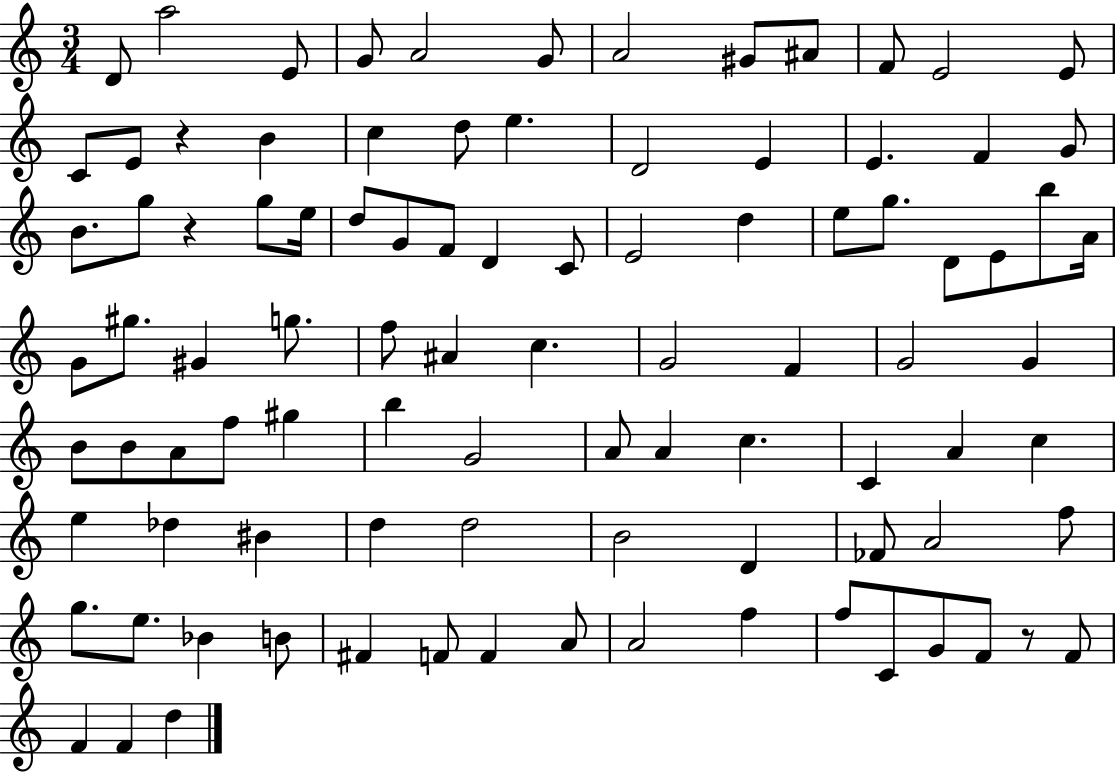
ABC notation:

X:1
T:
M:3/4
L:1/8
K:C
D a4 E | G A4 G | A4 ^G ^A | F E4 E |
C E z2 B2 | c2 d e3 | D4 E2 | E3 F2 G |
B3/2 g z2 g e/2 | d G F D2 C | E4 d2 | e g3/2 D E b A/2 |
G ^g3/2 ^G2 =g3/2 | f ^A2 c3 | G4 F2 | G4 G2 |
B B A f ^g2 | b2 G4 | A A2 c3 | C2 A2 c2 |
e2 _d2 ^B2 | d2 d4 | B4 D2 | _F A4 =f |
g3/2 e3/2 _B2 =B | ^F2 =F =F2 A | A4 f2 | f C G F z F |
F2 F2 d2 |]